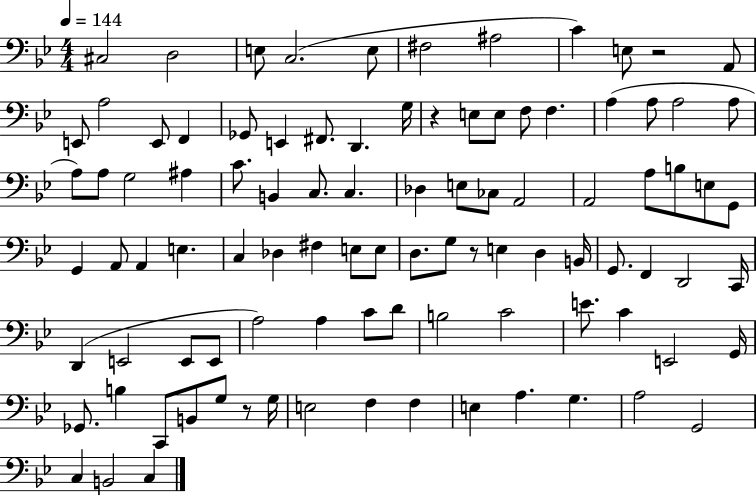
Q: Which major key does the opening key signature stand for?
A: Bb major